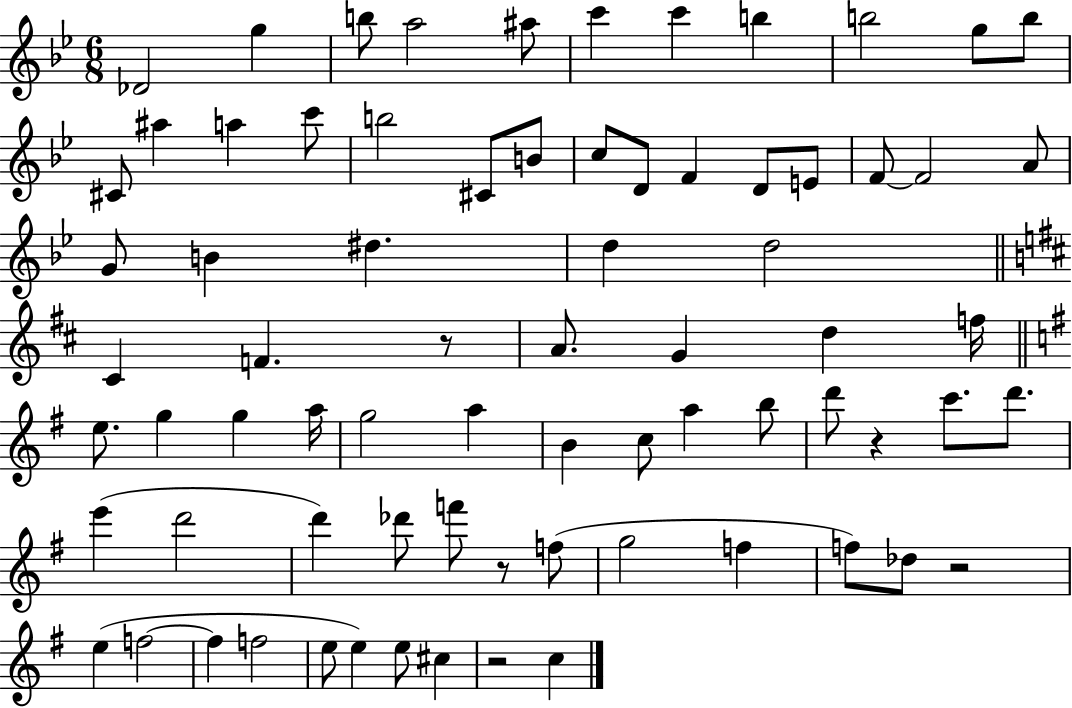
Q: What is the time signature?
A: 6/8